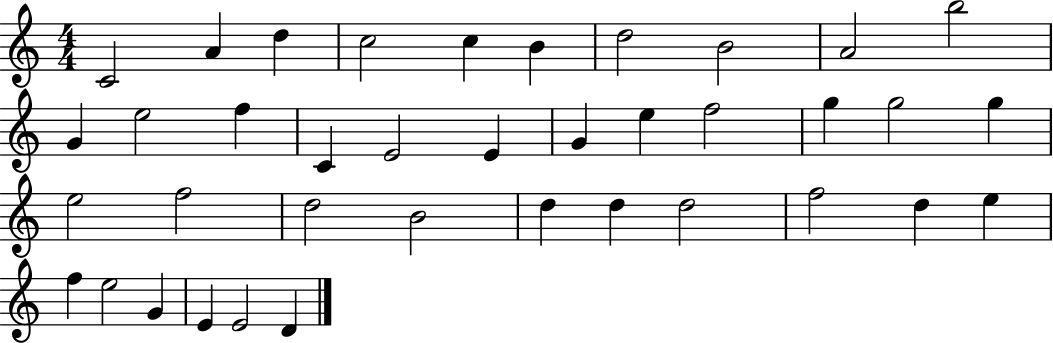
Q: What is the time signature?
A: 4/4